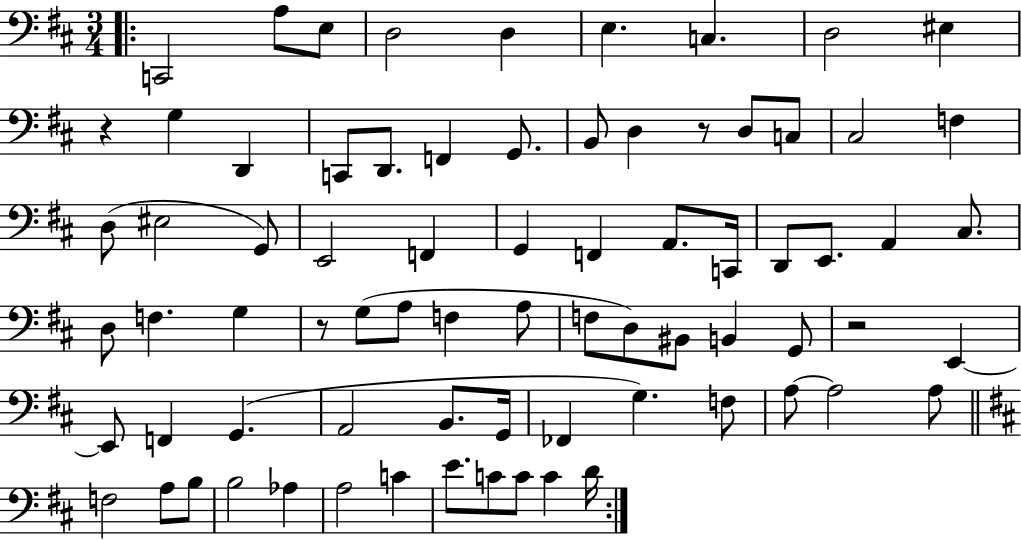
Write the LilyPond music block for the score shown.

{
  \clef bass
  \numericTimeSignature
  \time 3/4
  \key d \major
  \repeat volta 2 { \bar ".|:" c,2 a8 e8 | d2 d4 | e4. c4. | d2 eis4 | \break r4 g4 d,4 | c,8 d,8. f,4 g,8. | b,8 d4 r8 d8 c8 | cis2 f4 | \break d8( eis2 g,8) | e,2 f,4 | g,4 f,4 a,8. c,16 | d,8 e,8. a,4 cis8. | \break d8 f4. g4 | r8 g8( a8 f4 a8 | f8 d8) bis,8 b,4 g,8 | r2 e,4~ | \break e,8 f,4 g,4.( | a,2 b,8. g,16 | fes,4 g4.) f8 | a8~ a2 a8 | \break \bar "||" \break \key d \major f2 a8 b8 | b2 aes4 | a2 c'4 | e'8. c'8 c'8 c'4 d'16 | \break }
}